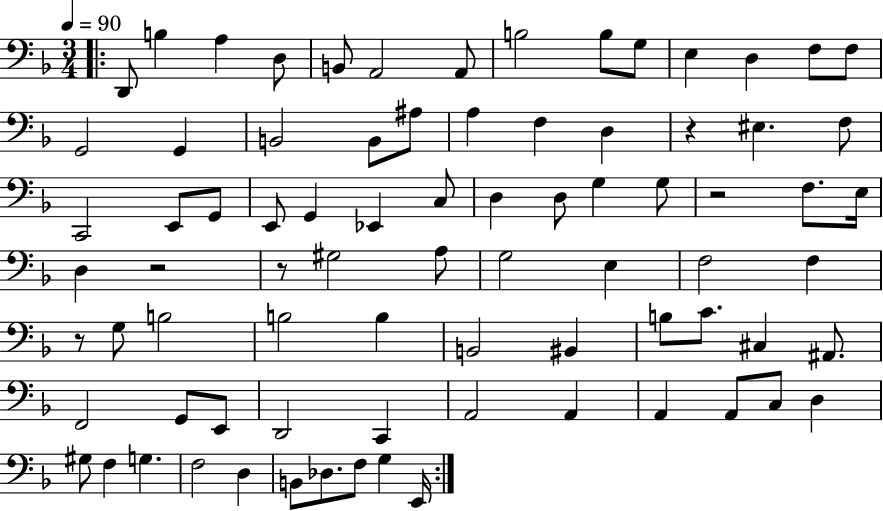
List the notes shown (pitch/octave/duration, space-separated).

D2/e B3/q A3/q D3/e B2/e A2/h A2/e B3/h B3/e G3/e E3/q D3/q F3/e F3/e G2/h G2/q B2/h B2/e A#3/e A3/q F3/q D3/q R/q E#3/q. F3/e C2/h E2/e G2/e E2/e G2/q Eb2/q C3/e D3/q D3/e G3/q G3/e R/h F3/e. E3/s D3/q R/h R/e G#3/h A3/e G3/h E3/q F3/h F3/q R/e G3/e B3/h B3/h B3/q B2/h B#2/q B3/e C4/e. C#3/q A#2/e. F2/h G2/e E2/e D2/h C2/q A2/h A2/q A2/q A2/e C3/e D3/q G#3/e F3/q G3/q. F3/h D3/q B2/e Db3/e. F3/e G3/q E2/s